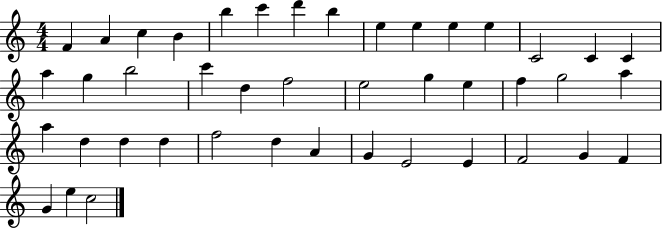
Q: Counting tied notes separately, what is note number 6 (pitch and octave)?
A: C6